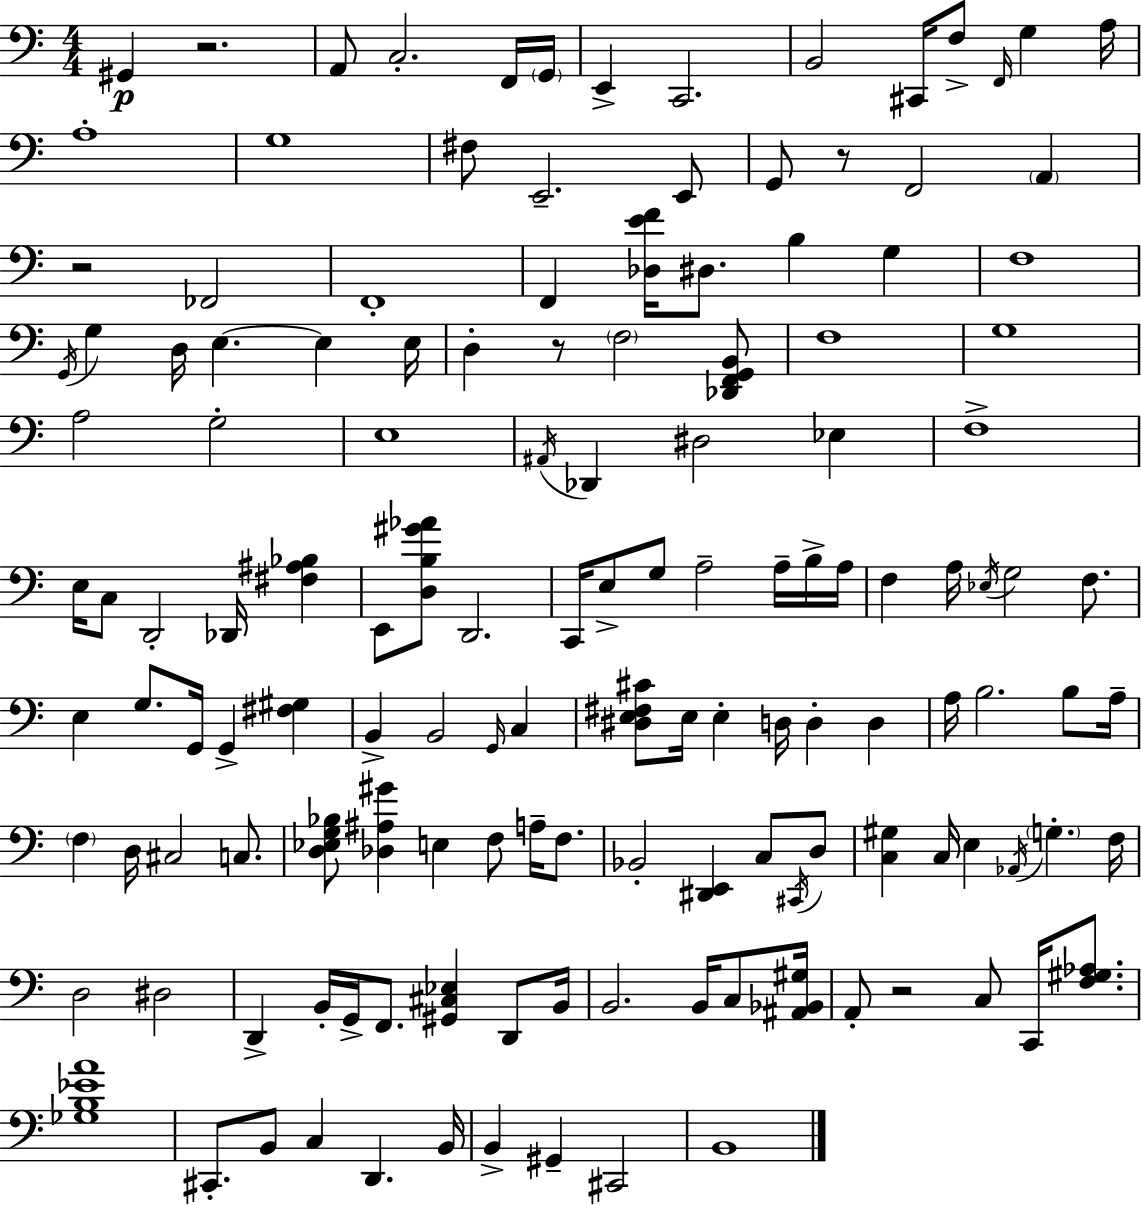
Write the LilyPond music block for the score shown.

{
  \clef bass
  \numericTimeSignature
  \time 4/4
  \key a \minor
  gis,4\p r2. | a,8 c2.-. f,16 \parenthesize g,16 | e,4-> c,2. | b,2 cis,16 f8-> \grace { f,16 } g4 a16 | \break a1-. | g1 | fis8 e,2.-- e,8 | g,8 r8 f,2 \parenthesize a,4 | \break r2 fes,2 | f,1-. | f,4 <des e' f'>16 dis8. b4 g4 | f1 | \break \acciaccatura { g,16 } g4 d16 e4.~ e4 e16 | d4-. r8 \parenthesize f2 <des, f, g, b,>8 | f1 | g1 | \break a2 g2-. | e1 | \acciaccatura { ais,16 } des,4 dis2 ees4 | f1-> | \break e16 c8 d,2-. des,16 <fis ais bes>4 | e,8 <d b gis' aes'>8 d,2. | c,16 e8-> g8 a2-- a16-- b16-> a16 | f4 a16 \acciaccatura { ees16 } g2 f8. | \break e4 g8. g,16 g,4-> <fis gis>4 | b,4-> b,2 \grace { g,16 } c4 | <dis e fis cis'>8 e16 e4-. d16 d4-. d4 | a16 b2. b8 a16-- | \break \parenthesize f4 d16 cis2 c8. | <d ees g bes>8 <des ais gis'>4 e4 f8 a16-- f8. | bes,2-. <dis, e,>4 c8 \acciaccatura { cis,16 } d8 | <c gis>4 c16 e4 \acciaccatura { aes,16 } \parenthesize g4.-. f16 | \break d2 dis2 | d,4-> b,16-. g,16-> f,8. <gis, cis ees>4 d,8 b,16 | b,2. b,16 c8 <ais, bes, gis>16 | a,8-. r2 c8 c,16 <f gis aes>8. | \break <ges b ees' a'>1 | cis,8.-. b,8 c4 d,4. b,16 | b,4-> gis,4-- cis,2 | b,1 | \break \bar "|."
}